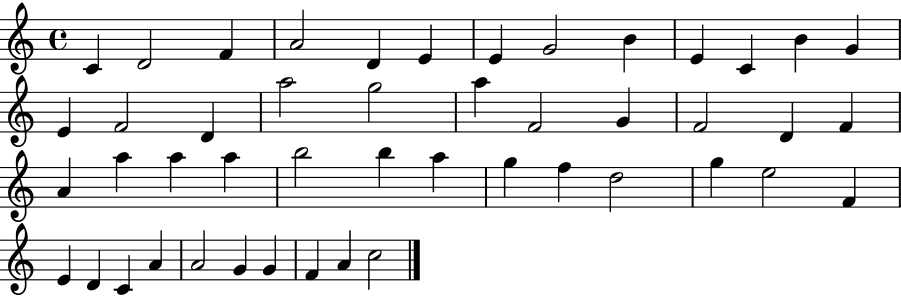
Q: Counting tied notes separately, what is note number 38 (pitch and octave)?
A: E4